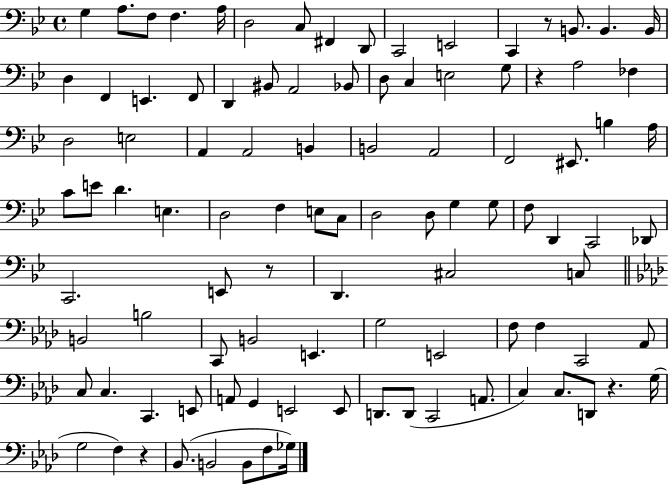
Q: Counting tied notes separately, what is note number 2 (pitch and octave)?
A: A3